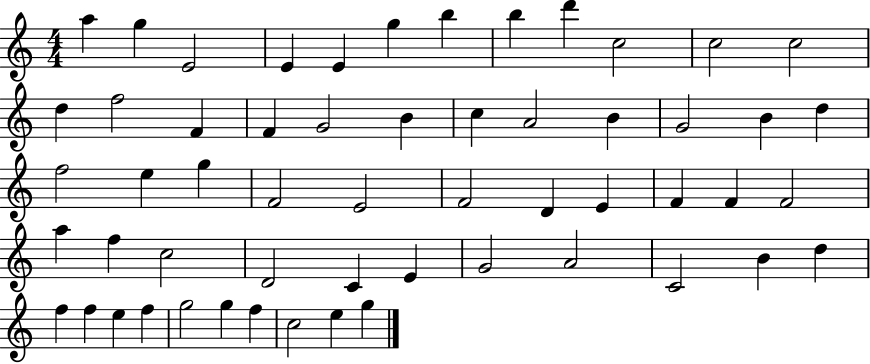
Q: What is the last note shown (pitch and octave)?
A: G5